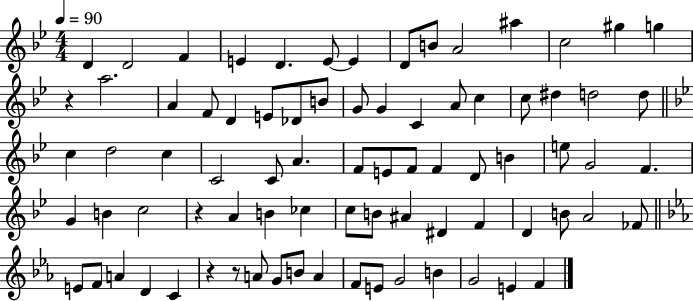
{
  \clef treble
  \numericTimeSignature
  \time 4/4
  \key bes \major
  \tempo 4 = 90
  d'4 d'2 f'4 | e'4 d'4. e'8~ e'4 | d'8 b'8 a'2 ais''4 | c''2 gis''4 g''4 | \break r4 a''2. | a'4 f'8 d'4 e'8 des'8 b'8 | g'8 g'4 c'4 a'8 c''4 | c''8 dis''4 d''2 d''8 | \break \bar "||" \break \key g \minor c''4 d''2 c''4 | c'2 c'8 a'4. | f'8 e'8 f'8 f'4 d'8 b'4 | e''8 g'2 f'4. | \break g'4 b'4 c''2 | r4 a'4 b'4 ces''4 | c''8 b'8 ais'4 dis'4 f'4 | d'4 b'8 a'2 fes'8 | \break \bar "||" \break \key ees \major e'8 f'8 a'4 d'4 c'4 | r4 r8 a'8 g'8 b'8 a'4 | f'8 e'8 g'2 b'4 | g'2 e'4 f'4 | \break \bar "|."
}